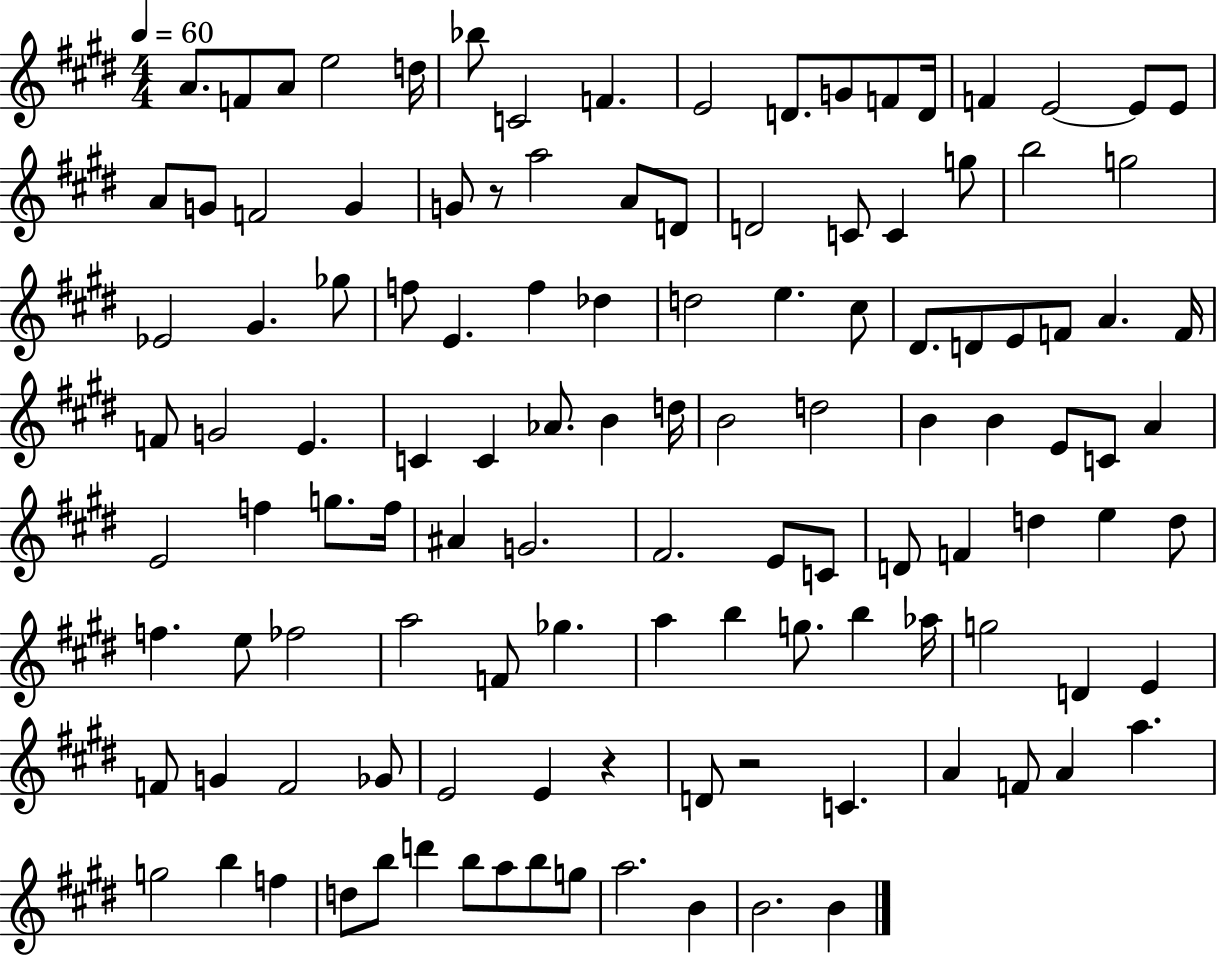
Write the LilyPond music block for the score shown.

{
  \clef treble
  \numericTimeSignature
  \time 4/4
  \key e \major
  \tempo 4 = 60
  a'8. f'8 a'8 e''2 d''16 | bes''8 c'2 f'4. | e'2 d'8. g'8 f'8 d'16 | f'4 e'2~ e'8 e'8 | \break a'8 g'8 f'2 g'4 | g'8 r8 a''2 a'8 d'8 | d'2 c'8 c'4 g''8 | b''2 g''2 | \break ees'2 gis'4. ges''8 | f''8 e'4. f''4 des''4 | d''2 e''4. cis''8 | dis'8. d'8 e'8 f'8 a'4. f'16 | \break f'8 g'2 e'4. | c'4 c'4 aes'8. b'4 d''16 | b'2 d''2 | b'4 b'4 e'8 c'8 a'4 | \break e'2 f''4 g''8. f''16 | ais'4 g'2. | fis'2. e'8 c'8 | d'8 f'4 d''4 e''4 d''8 | \break f''4. e''8 fes''2 | a''2 f'8 ges''4. | a''4 b''4 g''8. b''4 aes''16 | g''2 d'4 e'4 | \break f'8 g'4 f'2 ges'8 | e'2 e'4 r4 | d'8 r2 c'4. | a'4 f'8 a'4 a''4. | \break g''2 b''4 f''4 | d''8 b''8 d'''4 b''8 a''8 b''8 g''8 | a''2. b'4 | b'2. b'4 | \break \bar "|."
}